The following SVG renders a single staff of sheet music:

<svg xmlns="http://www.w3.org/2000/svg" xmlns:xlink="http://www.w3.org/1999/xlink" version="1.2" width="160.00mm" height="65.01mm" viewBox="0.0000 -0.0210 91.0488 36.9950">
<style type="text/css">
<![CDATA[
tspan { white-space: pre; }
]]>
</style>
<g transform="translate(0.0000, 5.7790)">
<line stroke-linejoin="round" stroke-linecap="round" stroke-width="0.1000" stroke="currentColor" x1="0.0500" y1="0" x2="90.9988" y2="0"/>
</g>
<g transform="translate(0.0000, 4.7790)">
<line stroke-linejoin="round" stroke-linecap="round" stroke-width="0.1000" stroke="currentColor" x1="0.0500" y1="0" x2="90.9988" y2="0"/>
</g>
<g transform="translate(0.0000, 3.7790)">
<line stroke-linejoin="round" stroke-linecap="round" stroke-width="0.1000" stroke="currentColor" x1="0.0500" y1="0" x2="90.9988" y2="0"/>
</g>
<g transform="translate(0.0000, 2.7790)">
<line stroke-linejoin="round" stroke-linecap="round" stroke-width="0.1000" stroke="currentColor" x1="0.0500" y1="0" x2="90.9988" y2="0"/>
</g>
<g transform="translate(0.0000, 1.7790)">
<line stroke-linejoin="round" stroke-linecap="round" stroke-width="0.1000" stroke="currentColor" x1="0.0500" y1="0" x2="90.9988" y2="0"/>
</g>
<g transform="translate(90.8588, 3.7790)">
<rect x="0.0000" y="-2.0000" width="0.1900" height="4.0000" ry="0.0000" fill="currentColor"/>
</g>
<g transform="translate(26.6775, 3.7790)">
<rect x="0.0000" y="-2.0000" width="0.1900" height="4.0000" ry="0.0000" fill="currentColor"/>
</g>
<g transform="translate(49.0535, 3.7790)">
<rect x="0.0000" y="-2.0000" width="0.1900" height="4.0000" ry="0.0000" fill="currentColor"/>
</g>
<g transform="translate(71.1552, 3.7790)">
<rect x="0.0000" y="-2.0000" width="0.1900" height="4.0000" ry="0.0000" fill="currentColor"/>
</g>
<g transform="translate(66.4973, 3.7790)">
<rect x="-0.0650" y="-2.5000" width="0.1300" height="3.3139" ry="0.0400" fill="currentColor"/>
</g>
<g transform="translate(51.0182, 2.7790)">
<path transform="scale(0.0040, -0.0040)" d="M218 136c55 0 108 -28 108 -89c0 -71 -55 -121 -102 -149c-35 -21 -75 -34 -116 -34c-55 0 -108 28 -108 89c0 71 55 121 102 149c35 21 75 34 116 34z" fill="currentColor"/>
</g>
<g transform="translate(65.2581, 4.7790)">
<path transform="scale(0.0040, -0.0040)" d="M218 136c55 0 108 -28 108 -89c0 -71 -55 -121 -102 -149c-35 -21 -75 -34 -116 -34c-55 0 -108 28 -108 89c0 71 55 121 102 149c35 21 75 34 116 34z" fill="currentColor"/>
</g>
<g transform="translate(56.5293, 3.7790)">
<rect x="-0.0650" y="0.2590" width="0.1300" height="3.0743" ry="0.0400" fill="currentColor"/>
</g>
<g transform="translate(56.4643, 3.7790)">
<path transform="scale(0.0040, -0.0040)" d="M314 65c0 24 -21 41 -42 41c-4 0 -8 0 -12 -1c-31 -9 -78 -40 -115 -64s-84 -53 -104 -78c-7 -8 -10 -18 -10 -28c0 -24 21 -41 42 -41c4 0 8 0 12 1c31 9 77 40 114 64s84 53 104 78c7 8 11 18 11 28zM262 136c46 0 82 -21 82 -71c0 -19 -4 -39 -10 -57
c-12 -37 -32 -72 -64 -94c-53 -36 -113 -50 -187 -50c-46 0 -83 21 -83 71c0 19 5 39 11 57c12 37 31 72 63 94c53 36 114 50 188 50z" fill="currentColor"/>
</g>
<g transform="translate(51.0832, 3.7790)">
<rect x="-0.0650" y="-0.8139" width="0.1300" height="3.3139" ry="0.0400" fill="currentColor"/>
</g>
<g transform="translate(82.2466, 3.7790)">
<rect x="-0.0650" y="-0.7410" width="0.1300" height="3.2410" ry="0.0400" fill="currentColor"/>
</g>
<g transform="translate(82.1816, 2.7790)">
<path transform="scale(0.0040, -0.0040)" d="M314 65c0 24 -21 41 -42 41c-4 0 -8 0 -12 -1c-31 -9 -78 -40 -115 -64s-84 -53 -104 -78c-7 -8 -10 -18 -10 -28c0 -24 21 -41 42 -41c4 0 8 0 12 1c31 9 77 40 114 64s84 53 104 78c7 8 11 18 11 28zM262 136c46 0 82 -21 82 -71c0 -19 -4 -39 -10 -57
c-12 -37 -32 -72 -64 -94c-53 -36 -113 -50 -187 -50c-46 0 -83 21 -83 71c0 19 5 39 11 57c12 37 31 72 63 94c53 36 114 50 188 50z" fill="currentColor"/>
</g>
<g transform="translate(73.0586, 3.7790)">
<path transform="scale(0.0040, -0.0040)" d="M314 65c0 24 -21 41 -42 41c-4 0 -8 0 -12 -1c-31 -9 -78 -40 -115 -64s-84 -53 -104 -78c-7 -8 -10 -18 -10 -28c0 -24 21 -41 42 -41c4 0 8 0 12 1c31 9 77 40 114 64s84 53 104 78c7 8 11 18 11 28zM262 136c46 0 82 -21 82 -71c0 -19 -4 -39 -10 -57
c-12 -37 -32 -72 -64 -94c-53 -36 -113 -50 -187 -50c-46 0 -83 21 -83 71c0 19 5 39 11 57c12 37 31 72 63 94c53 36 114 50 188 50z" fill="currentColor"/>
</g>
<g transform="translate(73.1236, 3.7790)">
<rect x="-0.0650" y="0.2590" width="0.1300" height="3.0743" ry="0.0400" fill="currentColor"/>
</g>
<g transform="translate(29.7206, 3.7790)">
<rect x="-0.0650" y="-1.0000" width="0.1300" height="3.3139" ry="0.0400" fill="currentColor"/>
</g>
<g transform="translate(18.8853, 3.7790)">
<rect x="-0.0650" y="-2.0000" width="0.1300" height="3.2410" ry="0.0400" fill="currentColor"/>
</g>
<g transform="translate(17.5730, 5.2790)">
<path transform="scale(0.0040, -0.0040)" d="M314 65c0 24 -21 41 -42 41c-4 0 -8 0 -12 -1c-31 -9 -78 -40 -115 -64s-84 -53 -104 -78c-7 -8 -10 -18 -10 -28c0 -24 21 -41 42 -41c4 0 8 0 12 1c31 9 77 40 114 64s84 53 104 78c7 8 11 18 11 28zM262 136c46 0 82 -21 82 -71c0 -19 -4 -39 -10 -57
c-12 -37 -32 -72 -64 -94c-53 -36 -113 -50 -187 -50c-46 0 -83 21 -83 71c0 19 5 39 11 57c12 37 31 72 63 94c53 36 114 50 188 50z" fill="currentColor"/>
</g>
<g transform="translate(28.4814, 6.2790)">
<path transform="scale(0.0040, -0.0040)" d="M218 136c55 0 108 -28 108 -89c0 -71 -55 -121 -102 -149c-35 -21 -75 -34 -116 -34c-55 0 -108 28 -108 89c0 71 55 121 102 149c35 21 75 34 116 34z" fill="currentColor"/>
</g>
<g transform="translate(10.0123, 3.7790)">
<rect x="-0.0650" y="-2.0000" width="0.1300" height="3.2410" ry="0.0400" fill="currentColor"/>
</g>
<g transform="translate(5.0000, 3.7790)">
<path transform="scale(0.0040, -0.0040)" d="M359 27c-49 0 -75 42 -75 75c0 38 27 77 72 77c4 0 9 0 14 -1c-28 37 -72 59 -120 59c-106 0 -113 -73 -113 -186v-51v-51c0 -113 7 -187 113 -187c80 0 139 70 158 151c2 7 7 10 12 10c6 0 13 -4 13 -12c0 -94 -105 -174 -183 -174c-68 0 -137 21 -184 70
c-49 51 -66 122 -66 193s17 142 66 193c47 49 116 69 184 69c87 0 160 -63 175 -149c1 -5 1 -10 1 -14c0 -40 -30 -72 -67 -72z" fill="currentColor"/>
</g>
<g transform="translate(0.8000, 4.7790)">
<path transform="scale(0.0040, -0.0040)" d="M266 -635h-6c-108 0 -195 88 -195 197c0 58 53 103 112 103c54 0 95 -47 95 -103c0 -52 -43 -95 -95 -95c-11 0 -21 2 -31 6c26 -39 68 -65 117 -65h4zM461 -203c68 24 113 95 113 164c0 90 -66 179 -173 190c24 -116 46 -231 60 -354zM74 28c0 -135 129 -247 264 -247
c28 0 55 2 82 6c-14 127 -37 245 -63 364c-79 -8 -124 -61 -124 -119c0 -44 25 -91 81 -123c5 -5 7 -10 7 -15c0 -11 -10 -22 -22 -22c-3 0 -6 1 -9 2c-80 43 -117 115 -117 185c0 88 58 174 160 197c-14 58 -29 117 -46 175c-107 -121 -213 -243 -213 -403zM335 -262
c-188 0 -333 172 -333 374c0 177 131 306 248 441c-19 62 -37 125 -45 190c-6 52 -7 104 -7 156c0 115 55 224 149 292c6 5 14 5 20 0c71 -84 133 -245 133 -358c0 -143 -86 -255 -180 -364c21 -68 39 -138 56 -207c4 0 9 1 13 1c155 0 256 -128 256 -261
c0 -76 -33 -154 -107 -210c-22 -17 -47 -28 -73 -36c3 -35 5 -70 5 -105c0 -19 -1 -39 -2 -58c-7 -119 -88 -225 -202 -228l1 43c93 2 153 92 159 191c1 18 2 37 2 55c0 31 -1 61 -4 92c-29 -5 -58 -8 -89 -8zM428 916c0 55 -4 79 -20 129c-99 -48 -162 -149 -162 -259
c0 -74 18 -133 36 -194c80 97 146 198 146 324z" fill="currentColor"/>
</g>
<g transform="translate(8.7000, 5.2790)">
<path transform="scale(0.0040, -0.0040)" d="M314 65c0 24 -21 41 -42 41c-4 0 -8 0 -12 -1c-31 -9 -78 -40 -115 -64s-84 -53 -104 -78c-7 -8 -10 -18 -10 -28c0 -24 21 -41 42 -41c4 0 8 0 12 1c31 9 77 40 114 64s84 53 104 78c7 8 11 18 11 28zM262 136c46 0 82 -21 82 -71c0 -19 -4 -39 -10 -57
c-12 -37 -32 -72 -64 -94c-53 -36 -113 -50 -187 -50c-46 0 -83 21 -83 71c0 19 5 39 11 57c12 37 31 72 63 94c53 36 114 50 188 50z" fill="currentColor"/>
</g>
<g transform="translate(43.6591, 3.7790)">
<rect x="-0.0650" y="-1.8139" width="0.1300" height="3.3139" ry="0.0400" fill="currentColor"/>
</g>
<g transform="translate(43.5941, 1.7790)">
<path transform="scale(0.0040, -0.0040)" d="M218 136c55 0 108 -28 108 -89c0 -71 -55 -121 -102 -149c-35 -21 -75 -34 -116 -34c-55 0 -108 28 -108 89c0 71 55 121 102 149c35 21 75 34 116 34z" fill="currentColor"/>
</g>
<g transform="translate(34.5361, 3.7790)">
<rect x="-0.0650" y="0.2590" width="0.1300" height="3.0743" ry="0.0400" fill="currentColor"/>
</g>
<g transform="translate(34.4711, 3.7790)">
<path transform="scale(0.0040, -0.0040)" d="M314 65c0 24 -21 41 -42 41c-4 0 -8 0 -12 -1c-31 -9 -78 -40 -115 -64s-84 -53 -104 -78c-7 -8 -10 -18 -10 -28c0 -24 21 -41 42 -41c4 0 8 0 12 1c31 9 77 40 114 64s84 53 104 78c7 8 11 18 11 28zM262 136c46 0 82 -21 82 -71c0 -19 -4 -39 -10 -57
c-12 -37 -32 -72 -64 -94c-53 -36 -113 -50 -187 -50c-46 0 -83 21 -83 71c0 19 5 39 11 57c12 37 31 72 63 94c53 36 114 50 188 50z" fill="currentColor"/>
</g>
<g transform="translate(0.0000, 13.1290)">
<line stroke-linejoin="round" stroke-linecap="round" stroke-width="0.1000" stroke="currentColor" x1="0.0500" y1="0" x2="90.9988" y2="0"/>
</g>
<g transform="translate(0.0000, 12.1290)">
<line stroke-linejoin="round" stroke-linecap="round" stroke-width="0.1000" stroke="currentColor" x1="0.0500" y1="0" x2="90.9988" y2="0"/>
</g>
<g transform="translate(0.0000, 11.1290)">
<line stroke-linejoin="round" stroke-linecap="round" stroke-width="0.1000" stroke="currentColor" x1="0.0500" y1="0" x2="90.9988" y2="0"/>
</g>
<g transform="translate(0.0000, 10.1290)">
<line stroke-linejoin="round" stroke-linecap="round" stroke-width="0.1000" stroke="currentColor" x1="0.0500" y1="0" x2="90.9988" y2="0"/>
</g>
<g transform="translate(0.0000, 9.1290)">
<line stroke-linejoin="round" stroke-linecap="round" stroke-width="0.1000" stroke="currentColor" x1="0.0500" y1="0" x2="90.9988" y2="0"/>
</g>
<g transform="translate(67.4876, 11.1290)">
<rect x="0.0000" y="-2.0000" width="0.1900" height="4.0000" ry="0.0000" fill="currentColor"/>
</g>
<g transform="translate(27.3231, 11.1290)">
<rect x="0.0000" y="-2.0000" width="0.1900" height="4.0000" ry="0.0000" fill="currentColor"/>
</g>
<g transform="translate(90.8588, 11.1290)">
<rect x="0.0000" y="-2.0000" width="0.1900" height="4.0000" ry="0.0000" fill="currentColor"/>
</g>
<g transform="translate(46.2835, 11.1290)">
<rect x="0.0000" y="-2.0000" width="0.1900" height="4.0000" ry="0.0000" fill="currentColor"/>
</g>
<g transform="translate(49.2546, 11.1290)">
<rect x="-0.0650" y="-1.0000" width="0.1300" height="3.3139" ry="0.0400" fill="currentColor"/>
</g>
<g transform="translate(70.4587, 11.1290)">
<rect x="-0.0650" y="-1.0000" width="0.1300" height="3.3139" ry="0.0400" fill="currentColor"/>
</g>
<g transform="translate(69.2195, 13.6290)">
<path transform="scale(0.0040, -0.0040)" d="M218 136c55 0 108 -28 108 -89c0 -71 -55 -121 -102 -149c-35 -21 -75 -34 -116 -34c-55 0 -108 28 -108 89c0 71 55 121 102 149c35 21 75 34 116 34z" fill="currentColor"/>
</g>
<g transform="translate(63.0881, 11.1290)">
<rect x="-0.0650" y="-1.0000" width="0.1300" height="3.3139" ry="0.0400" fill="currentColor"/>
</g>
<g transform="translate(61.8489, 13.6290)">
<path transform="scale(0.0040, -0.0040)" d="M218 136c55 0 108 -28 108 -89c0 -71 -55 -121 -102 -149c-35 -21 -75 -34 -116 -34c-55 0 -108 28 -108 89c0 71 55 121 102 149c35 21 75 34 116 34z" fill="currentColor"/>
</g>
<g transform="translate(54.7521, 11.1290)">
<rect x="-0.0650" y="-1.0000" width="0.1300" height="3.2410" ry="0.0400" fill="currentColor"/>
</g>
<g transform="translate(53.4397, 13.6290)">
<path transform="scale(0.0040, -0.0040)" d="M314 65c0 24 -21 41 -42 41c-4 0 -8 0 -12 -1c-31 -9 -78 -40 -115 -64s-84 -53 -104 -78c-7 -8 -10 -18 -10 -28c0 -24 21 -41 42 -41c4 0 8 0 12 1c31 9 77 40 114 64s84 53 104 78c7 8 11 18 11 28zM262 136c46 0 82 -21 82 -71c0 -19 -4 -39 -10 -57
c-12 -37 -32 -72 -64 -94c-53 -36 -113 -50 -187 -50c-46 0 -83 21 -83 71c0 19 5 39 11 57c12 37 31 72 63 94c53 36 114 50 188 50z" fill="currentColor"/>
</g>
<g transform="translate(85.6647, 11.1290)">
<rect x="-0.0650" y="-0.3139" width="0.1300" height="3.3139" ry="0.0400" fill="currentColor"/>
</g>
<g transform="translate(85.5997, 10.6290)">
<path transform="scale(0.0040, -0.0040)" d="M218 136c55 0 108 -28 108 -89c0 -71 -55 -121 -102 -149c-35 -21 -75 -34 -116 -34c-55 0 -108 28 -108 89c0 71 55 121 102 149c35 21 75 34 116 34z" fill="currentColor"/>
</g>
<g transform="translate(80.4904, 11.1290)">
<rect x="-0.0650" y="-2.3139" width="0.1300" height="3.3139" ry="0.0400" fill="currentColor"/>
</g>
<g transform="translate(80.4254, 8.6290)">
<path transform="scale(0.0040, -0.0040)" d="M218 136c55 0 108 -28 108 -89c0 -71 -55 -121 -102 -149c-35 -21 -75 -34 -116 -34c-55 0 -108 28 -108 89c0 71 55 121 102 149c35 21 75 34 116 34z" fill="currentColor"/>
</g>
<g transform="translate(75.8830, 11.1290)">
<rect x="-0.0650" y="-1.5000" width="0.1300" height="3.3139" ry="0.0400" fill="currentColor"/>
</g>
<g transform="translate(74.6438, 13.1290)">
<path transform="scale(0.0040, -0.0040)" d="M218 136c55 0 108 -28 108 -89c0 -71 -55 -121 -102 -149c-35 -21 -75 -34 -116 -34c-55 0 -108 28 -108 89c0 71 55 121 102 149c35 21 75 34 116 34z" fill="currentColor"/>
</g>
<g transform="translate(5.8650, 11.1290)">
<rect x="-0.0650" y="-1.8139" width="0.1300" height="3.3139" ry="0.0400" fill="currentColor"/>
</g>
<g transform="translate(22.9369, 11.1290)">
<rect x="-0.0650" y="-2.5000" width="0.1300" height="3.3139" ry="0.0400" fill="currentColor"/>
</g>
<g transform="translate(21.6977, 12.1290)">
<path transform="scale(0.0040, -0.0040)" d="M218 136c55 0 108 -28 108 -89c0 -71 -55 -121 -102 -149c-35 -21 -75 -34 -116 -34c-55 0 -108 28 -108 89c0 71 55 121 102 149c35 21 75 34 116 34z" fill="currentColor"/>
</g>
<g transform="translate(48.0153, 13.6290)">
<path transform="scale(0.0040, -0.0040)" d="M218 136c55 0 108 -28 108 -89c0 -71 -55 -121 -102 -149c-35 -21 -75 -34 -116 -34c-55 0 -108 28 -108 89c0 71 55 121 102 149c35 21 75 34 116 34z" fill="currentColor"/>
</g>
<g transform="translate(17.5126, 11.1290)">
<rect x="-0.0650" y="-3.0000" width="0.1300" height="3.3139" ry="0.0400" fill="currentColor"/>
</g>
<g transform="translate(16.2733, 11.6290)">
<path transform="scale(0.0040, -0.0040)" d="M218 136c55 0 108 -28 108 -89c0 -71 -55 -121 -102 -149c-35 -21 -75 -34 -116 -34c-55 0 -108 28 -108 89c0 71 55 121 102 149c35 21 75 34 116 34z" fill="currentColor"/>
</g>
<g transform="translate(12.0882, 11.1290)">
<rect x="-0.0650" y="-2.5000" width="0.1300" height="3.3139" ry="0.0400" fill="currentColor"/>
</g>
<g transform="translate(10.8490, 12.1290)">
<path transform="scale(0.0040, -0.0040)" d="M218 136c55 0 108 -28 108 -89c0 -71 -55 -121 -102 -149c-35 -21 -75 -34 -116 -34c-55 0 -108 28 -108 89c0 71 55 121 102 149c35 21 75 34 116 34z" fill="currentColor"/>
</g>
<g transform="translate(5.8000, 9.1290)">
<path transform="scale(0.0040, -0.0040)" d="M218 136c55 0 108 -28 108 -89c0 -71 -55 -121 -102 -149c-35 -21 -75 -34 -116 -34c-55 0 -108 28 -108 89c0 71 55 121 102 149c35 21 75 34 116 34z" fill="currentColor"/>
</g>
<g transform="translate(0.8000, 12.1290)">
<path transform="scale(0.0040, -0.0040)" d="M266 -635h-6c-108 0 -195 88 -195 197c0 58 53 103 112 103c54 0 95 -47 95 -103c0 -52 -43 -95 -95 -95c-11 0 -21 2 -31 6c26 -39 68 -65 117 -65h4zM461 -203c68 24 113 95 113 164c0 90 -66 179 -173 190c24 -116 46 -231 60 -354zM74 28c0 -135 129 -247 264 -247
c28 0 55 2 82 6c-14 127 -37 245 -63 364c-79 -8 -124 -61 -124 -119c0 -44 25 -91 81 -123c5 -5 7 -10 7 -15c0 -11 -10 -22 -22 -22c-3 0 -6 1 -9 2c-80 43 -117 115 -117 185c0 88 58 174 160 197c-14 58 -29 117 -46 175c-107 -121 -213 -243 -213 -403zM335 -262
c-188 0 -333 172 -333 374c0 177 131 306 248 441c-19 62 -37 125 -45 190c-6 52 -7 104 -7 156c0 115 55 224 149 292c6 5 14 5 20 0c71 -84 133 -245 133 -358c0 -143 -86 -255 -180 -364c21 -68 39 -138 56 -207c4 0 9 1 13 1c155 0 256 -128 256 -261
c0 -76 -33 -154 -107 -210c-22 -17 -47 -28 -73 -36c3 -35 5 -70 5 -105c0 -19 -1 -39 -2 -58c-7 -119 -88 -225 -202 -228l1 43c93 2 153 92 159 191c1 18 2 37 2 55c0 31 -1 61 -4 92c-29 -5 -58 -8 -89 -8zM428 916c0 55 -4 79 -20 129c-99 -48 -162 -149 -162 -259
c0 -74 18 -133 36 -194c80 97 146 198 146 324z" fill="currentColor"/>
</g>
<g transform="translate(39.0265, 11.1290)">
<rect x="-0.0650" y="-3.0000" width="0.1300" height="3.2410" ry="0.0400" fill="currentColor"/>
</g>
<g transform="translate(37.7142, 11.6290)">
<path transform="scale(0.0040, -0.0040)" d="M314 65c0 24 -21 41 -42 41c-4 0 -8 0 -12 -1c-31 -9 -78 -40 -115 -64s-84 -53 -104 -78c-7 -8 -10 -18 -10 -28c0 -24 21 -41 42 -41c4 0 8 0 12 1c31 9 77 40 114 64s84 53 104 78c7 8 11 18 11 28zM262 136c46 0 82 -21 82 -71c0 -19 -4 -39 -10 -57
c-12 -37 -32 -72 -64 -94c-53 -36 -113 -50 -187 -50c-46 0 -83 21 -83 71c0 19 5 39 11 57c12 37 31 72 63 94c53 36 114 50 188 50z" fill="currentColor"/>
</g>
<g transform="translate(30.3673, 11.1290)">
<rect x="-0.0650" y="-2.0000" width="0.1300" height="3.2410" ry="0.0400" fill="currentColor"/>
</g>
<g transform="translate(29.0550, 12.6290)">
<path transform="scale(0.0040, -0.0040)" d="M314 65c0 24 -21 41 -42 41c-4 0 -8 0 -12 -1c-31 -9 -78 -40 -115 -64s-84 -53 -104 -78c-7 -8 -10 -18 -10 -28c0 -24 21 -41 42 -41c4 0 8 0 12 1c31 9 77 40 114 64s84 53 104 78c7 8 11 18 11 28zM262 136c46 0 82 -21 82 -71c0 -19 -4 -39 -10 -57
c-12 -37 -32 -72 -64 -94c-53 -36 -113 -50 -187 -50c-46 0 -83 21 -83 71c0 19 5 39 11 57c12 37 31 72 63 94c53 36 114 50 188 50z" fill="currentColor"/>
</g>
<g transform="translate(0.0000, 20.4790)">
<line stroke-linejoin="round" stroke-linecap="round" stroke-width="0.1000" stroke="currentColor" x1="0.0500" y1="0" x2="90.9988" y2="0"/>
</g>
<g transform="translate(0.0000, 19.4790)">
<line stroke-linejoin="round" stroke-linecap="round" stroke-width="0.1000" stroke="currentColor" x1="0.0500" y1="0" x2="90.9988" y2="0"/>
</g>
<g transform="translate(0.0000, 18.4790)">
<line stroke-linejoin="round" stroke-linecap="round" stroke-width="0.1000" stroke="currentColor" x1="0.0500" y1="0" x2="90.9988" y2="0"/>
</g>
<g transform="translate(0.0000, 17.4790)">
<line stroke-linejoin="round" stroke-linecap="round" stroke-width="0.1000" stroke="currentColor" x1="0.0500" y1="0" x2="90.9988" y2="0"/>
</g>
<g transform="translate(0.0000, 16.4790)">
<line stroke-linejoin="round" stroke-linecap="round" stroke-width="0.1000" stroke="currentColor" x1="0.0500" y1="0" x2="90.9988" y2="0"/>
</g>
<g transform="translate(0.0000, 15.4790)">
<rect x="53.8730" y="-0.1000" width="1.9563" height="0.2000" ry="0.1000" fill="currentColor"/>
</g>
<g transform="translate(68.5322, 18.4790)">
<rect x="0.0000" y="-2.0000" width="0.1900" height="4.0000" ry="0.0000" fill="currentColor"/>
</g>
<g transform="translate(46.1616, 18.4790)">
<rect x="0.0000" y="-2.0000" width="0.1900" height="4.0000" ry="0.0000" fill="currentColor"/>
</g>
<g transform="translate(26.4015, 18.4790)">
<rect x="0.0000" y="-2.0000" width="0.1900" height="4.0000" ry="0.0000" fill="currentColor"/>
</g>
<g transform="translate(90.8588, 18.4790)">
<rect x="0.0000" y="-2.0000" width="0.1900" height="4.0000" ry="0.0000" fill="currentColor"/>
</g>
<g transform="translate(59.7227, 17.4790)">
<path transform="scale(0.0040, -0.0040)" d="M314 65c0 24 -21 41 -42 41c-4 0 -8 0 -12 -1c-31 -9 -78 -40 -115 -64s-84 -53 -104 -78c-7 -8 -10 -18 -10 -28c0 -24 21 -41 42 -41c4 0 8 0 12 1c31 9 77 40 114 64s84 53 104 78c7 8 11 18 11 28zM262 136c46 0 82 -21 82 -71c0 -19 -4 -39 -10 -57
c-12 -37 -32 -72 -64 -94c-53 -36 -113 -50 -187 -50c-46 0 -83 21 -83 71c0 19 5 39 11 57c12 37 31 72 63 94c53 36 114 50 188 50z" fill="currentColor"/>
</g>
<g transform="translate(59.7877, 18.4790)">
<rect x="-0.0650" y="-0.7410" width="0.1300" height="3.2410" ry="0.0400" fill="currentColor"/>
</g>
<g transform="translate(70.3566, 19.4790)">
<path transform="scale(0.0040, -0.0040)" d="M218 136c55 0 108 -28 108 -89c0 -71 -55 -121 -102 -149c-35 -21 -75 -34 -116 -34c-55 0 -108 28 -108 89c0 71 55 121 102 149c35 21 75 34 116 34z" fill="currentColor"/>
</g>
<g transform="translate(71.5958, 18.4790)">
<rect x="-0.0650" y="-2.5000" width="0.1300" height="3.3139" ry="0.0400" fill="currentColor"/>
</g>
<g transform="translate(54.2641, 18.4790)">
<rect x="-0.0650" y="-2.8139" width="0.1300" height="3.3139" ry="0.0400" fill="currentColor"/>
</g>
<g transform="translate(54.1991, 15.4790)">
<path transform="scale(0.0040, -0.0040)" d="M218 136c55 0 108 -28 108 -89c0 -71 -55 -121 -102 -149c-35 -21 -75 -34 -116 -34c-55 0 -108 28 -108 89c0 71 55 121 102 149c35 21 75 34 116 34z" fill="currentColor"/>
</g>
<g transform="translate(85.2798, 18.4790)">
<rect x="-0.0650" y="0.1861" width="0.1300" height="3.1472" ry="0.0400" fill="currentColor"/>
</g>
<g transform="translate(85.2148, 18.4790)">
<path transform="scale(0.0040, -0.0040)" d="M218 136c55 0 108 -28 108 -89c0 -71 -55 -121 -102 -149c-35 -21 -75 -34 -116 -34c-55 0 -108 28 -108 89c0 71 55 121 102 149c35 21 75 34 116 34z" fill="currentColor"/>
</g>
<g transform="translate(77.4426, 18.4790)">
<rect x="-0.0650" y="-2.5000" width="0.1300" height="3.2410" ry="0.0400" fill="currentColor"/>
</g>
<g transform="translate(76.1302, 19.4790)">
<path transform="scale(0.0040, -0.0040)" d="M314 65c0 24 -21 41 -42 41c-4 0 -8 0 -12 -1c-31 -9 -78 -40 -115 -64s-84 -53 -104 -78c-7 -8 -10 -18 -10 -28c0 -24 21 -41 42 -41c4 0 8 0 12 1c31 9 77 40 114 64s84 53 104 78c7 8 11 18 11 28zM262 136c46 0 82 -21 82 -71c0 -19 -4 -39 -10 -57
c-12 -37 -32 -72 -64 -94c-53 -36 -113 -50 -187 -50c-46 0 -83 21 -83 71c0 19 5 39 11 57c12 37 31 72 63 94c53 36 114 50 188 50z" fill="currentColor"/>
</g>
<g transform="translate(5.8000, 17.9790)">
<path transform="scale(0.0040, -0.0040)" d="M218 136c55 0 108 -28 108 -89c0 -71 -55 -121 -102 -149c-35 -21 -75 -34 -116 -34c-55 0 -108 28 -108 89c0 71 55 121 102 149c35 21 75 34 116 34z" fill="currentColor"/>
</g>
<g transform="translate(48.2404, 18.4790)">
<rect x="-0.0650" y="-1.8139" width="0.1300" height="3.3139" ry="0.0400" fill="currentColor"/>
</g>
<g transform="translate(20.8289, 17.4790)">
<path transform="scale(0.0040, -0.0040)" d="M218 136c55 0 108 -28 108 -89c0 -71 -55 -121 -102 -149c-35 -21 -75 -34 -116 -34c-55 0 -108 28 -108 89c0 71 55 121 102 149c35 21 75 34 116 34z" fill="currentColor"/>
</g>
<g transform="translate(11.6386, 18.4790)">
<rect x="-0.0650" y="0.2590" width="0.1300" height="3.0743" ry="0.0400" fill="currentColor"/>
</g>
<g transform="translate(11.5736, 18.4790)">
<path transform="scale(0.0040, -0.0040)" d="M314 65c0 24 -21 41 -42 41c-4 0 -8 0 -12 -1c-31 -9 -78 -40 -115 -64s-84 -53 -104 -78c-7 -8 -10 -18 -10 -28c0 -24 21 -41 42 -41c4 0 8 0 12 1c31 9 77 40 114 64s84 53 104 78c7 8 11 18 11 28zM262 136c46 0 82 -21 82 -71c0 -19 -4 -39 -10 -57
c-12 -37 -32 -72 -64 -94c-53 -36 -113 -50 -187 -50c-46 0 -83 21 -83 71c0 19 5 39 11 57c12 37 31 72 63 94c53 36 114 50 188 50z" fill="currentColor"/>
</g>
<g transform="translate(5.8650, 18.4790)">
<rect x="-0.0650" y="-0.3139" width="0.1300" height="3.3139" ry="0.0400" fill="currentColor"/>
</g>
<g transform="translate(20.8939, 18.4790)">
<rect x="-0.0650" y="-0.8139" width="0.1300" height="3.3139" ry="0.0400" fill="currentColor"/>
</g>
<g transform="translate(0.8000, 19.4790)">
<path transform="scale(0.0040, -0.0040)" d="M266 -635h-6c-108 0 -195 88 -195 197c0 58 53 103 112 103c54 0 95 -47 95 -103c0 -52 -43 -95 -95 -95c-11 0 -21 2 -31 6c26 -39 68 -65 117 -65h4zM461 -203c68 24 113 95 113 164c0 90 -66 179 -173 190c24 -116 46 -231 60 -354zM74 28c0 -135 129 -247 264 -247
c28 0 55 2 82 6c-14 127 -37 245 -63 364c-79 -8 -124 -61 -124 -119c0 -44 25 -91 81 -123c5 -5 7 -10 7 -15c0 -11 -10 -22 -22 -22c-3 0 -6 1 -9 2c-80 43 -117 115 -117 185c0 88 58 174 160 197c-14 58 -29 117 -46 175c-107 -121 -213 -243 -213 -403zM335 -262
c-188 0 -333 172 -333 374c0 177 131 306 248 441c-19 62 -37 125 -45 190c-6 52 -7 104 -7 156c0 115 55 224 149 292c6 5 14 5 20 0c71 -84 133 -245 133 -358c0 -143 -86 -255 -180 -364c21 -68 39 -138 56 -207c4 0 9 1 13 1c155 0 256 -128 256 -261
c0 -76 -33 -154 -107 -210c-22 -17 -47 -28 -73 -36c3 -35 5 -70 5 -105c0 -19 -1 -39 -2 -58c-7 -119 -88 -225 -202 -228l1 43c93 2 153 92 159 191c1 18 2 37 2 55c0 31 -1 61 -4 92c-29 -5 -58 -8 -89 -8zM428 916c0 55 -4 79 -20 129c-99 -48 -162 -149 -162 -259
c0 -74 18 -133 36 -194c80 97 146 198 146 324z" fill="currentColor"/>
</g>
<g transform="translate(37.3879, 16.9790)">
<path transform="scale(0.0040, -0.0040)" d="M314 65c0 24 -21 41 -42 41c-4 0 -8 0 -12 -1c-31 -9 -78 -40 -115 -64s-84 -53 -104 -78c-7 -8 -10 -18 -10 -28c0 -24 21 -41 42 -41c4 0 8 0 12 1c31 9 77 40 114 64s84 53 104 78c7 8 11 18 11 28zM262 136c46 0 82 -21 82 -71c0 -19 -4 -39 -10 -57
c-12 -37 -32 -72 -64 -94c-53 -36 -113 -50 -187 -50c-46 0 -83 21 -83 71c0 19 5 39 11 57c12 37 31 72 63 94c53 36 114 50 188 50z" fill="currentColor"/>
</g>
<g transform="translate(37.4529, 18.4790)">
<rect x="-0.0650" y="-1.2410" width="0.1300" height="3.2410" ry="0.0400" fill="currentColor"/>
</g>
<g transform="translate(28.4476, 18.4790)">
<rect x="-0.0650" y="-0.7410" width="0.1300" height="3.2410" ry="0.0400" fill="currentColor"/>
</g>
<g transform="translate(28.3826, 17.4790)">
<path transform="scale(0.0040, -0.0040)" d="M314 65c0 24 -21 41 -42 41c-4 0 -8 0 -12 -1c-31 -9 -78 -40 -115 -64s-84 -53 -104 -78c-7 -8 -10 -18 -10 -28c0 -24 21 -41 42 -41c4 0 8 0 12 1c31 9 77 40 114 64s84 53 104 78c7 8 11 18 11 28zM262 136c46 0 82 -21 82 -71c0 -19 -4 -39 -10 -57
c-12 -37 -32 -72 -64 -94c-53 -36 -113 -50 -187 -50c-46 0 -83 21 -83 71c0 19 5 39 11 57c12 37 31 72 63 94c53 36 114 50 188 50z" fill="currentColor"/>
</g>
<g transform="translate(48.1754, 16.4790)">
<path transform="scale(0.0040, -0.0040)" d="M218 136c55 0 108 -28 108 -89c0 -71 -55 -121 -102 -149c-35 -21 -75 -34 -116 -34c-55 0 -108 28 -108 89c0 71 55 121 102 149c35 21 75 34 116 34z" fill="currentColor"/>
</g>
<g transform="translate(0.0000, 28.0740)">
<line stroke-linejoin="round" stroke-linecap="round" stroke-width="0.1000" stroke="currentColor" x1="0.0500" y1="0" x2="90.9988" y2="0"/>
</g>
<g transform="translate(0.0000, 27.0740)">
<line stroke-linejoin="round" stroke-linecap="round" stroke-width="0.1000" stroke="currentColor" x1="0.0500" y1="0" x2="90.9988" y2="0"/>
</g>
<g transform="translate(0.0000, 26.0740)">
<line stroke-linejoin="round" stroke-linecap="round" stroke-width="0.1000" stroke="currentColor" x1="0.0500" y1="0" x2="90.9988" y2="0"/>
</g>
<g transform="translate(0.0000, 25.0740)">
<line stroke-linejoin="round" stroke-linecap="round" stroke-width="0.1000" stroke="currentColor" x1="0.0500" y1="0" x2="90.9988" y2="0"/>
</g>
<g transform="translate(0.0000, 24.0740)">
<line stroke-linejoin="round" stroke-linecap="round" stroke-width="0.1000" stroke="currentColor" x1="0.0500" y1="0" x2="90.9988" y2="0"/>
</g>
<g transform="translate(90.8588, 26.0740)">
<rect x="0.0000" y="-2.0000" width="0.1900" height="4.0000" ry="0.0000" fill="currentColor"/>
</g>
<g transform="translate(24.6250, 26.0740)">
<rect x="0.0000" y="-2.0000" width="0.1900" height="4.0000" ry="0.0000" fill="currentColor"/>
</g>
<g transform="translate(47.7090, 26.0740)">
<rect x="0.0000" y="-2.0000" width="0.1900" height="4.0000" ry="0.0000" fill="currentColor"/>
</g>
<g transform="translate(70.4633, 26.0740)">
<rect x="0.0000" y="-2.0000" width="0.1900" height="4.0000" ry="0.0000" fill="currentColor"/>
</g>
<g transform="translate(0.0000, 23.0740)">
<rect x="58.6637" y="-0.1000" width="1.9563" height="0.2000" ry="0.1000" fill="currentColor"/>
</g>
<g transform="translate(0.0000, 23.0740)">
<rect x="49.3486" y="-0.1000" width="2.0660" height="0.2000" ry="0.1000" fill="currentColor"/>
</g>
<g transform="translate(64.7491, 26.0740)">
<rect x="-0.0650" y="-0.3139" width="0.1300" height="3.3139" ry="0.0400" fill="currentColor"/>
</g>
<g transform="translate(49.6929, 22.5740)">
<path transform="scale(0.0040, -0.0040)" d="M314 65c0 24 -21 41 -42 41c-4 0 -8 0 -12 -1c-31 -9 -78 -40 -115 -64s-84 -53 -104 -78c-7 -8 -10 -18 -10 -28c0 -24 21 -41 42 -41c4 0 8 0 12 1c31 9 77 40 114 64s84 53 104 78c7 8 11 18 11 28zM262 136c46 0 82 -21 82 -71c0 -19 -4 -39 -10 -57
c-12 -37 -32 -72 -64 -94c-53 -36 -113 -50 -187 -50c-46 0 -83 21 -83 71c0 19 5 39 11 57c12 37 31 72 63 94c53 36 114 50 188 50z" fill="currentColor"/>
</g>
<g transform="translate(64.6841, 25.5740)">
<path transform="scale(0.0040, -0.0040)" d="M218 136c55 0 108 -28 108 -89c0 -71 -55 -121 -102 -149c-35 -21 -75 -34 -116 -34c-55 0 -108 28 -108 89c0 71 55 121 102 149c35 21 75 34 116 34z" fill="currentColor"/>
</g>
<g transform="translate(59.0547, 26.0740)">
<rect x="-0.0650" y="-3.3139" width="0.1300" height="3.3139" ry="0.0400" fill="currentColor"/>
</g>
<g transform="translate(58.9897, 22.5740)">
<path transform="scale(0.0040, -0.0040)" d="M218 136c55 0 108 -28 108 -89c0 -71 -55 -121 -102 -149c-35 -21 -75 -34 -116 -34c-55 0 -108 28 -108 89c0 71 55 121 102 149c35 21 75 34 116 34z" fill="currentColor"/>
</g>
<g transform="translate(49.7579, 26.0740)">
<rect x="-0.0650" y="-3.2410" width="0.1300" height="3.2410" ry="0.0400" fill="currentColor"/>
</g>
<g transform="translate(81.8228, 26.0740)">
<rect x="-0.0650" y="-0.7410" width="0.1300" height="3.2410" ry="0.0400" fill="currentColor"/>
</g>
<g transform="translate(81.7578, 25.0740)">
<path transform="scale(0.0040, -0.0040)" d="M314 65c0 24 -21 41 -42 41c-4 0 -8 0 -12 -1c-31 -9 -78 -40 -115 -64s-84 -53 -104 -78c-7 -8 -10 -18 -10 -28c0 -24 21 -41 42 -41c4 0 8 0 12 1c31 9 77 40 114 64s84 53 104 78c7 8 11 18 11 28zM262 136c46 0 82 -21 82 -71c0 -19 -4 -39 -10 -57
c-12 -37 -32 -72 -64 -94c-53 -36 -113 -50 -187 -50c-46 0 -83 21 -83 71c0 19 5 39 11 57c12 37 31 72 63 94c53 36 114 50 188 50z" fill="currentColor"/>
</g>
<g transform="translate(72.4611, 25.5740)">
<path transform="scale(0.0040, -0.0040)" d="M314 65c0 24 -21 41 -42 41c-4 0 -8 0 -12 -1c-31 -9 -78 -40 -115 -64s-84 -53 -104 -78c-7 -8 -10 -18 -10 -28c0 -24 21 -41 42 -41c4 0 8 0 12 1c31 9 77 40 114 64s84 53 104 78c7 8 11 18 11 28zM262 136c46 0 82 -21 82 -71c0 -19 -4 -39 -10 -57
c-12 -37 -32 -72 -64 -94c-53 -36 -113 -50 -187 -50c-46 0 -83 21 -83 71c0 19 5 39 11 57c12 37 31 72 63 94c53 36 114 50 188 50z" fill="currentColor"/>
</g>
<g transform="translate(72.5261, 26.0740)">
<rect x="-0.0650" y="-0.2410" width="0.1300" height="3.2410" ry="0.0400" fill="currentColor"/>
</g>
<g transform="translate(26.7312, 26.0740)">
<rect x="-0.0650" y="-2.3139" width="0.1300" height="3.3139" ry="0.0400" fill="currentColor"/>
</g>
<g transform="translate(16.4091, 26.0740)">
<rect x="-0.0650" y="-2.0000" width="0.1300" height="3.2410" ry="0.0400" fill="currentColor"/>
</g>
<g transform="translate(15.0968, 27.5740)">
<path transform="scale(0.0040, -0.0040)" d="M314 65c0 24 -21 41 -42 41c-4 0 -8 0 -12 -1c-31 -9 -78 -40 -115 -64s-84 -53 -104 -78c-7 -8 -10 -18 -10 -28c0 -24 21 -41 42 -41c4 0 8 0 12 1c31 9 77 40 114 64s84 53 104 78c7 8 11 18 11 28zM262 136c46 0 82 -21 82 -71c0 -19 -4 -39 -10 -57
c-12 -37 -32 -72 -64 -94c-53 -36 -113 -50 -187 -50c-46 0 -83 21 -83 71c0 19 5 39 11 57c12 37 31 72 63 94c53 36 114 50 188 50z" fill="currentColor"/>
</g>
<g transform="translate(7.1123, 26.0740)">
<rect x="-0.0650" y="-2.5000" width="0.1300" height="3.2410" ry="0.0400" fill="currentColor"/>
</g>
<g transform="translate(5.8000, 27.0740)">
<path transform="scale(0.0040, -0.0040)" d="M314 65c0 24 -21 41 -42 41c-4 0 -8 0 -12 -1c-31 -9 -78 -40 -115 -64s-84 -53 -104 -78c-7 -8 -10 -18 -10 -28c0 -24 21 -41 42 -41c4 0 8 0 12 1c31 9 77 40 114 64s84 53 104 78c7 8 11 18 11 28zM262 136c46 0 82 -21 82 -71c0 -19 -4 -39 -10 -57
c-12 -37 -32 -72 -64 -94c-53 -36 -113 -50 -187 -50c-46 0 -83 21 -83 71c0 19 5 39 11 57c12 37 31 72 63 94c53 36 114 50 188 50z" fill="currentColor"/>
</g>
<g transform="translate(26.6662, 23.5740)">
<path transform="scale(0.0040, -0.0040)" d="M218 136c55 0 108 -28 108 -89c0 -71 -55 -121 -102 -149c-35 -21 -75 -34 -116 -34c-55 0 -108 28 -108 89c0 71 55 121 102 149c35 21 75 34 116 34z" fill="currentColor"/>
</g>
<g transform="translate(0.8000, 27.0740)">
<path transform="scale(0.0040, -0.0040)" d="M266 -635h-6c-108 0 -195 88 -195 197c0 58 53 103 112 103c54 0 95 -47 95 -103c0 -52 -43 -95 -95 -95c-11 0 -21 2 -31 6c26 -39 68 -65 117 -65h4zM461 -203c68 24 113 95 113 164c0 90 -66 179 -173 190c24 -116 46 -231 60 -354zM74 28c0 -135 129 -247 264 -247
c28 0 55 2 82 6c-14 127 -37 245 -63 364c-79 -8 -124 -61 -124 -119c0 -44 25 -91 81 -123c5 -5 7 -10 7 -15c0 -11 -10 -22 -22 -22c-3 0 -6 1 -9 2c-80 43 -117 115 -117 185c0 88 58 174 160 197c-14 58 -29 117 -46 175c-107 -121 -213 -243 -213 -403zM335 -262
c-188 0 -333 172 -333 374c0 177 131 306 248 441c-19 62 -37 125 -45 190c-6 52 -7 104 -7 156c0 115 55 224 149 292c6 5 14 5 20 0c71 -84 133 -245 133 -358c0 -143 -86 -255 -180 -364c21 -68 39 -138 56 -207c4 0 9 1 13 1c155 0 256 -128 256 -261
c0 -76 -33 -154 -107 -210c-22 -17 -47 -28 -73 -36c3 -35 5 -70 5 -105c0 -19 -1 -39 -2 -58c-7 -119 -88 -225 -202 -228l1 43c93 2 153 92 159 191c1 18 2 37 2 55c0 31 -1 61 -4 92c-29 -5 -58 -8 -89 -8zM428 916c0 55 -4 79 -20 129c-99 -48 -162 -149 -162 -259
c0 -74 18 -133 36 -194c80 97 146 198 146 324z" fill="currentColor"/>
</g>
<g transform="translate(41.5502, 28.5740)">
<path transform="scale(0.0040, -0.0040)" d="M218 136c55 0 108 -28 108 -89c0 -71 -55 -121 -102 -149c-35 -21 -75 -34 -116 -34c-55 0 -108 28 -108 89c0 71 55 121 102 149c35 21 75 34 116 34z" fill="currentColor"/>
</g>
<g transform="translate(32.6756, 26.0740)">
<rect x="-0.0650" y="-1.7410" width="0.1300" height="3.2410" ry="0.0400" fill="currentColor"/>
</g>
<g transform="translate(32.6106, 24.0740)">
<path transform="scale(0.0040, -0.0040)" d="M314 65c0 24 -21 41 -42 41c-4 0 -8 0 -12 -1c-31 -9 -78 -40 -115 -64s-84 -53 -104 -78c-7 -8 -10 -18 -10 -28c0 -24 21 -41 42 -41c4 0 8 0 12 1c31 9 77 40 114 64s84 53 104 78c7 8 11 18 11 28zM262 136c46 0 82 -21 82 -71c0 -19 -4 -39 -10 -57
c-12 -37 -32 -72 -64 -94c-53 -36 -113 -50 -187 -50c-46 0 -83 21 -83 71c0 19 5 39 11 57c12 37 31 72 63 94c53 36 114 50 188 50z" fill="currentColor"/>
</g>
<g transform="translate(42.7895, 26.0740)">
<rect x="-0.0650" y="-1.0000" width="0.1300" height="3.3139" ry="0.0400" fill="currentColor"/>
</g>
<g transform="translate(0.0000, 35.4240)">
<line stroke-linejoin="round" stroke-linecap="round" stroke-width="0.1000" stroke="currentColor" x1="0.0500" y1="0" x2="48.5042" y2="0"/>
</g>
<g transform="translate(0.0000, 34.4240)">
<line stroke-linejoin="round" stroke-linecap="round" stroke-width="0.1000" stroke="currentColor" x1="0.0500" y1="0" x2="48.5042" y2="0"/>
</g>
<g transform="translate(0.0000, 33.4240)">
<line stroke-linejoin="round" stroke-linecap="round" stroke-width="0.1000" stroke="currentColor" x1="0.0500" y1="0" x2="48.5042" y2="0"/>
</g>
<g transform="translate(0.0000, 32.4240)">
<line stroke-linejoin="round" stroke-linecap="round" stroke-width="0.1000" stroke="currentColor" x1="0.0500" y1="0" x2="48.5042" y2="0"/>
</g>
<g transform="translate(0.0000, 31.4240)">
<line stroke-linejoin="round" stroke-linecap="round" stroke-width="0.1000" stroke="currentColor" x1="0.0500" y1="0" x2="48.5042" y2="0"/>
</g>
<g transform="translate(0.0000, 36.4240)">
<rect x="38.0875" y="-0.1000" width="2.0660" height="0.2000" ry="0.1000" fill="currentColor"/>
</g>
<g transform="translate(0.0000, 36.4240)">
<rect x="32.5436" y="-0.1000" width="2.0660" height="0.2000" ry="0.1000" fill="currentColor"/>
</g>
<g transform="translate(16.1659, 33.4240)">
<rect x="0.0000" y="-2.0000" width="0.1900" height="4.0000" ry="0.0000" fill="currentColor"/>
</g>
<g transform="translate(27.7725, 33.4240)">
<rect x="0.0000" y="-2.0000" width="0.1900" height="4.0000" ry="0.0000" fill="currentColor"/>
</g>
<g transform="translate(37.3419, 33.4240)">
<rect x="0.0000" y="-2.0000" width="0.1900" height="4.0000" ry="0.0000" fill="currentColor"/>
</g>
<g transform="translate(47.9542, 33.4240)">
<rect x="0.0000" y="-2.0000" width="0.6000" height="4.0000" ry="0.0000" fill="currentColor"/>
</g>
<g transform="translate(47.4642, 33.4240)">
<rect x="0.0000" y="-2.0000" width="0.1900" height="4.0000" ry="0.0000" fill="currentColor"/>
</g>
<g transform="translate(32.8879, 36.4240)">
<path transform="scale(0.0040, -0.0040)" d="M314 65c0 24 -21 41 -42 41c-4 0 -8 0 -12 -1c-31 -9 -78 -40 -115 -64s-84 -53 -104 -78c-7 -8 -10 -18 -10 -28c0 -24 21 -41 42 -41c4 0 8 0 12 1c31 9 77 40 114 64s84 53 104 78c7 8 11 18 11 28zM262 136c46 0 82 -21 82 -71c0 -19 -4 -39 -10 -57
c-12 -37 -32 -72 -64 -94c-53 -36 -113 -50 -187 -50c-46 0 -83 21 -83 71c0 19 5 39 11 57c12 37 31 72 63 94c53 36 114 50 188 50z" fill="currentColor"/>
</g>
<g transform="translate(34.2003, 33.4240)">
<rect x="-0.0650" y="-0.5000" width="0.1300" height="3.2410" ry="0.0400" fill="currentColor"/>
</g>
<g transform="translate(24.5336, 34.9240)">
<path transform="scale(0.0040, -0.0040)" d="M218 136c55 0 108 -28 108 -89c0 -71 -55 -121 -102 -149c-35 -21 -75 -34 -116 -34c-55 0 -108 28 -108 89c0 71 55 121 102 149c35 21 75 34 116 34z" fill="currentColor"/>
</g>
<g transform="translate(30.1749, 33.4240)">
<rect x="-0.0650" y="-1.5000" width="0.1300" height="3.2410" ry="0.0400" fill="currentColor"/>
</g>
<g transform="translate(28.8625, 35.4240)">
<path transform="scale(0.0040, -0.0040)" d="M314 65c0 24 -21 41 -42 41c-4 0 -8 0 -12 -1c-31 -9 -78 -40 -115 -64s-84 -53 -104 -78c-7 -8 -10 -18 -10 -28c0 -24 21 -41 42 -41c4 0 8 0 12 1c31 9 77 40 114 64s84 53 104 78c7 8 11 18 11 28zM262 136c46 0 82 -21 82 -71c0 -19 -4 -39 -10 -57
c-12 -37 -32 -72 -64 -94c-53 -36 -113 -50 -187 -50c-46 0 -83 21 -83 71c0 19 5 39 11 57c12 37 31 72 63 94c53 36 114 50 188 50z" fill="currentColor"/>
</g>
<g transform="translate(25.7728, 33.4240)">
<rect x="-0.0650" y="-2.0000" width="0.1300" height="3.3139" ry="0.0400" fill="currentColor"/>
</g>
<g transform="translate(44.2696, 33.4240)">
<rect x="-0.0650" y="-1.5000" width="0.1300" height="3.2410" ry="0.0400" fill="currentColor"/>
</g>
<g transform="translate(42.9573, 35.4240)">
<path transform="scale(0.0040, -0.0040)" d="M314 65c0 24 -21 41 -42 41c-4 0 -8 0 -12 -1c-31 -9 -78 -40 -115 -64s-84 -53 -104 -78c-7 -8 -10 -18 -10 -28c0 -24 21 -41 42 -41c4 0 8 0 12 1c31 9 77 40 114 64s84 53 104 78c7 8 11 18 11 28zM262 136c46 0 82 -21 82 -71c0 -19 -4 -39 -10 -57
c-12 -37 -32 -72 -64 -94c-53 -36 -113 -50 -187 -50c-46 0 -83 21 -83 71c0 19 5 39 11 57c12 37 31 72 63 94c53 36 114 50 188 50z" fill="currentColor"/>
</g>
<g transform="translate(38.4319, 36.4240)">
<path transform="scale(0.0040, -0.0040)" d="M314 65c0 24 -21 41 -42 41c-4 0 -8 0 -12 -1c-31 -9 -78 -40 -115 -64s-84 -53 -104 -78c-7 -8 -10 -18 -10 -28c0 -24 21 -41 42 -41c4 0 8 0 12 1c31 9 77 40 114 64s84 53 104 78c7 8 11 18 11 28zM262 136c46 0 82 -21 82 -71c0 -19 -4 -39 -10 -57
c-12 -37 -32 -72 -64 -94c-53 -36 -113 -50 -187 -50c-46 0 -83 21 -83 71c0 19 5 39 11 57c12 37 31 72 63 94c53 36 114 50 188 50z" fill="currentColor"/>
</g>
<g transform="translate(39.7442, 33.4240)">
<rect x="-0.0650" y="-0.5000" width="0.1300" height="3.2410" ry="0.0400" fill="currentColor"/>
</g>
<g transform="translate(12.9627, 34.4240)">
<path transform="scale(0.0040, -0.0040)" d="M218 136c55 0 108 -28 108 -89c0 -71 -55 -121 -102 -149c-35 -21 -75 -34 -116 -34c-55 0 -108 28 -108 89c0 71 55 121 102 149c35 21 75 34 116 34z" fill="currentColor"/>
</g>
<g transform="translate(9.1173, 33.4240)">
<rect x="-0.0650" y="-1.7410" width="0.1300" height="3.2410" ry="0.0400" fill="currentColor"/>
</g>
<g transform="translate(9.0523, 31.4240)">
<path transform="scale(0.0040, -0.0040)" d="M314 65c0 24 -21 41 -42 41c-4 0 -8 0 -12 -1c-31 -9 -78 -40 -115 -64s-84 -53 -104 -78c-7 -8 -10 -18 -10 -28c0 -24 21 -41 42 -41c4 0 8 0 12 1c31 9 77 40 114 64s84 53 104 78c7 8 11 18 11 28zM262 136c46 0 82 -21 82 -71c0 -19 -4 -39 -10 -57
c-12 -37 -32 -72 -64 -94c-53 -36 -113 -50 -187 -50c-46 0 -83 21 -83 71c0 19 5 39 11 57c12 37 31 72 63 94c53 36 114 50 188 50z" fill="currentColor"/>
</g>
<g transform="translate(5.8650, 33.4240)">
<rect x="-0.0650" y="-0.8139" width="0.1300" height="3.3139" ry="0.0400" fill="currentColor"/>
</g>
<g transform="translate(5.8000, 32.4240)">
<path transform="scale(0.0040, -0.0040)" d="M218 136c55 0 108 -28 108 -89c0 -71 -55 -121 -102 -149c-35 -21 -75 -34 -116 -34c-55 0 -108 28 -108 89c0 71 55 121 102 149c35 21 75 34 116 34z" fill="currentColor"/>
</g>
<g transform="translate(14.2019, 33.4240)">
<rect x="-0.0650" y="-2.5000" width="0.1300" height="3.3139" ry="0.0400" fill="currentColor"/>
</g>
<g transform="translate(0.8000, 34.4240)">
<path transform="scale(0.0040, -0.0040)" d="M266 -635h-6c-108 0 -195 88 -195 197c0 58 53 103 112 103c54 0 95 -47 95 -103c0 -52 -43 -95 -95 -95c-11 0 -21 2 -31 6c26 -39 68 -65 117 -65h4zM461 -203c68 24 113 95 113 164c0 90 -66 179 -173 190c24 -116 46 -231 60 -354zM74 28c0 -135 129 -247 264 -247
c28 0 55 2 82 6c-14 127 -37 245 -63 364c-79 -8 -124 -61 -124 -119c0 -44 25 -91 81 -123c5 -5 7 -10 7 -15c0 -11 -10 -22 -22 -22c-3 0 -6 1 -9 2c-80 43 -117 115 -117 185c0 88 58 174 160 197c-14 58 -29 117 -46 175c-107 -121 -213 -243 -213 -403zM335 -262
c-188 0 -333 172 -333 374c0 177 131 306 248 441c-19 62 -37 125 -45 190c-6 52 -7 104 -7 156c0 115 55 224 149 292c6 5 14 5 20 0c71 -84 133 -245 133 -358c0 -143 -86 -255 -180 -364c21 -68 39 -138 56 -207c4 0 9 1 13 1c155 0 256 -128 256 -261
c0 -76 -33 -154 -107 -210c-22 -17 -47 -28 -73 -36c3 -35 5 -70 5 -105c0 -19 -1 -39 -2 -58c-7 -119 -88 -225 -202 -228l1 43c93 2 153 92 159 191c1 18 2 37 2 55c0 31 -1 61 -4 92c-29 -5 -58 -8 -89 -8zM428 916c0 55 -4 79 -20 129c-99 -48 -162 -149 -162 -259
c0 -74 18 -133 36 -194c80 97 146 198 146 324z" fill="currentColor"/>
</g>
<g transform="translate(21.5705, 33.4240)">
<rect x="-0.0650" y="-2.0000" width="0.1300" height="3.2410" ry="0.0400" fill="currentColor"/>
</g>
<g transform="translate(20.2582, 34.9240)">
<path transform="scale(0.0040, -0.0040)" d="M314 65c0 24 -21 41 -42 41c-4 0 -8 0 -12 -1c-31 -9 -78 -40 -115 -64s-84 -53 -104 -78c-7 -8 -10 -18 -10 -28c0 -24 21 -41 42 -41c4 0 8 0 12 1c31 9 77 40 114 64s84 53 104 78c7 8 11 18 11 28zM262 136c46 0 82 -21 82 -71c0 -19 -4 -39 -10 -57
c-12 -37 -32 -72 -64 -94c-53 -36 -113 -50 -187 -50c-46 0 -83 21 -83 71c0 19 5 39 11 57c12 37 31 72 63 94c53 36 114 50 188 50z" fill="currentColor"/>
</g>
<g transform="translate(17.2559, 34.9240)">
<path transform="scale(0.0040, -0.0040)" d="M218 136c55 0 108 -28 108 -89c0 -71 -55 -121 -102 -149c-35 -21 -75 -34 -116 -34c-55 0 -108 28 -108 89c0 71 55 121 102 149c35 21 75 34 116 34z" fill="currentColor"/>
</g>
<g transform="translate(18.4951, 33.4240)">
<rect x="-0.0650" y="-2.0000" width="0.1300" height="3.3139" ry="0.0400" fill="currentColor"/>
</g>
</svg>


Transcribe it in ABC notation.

X:1
T:
M:C
L:1/8
K:C
F4 F4 | D2 B4 f2 | d2 B4 G2 | B4 d4 |
f2 G2 A2 G2 | F4 A4 | D2 D4 D2 | D2 E2 g2 c2 |
c2 B4 d2 | d4 e4 | f2 a2 d4 | G2 G4 B2 |
G4 F4 | g2 f4 D2 | b4 b2 c2 | c4 d4 |
d2 f4 G2 | F2 F4 F2 | E4 C4 | C4 E4 |]